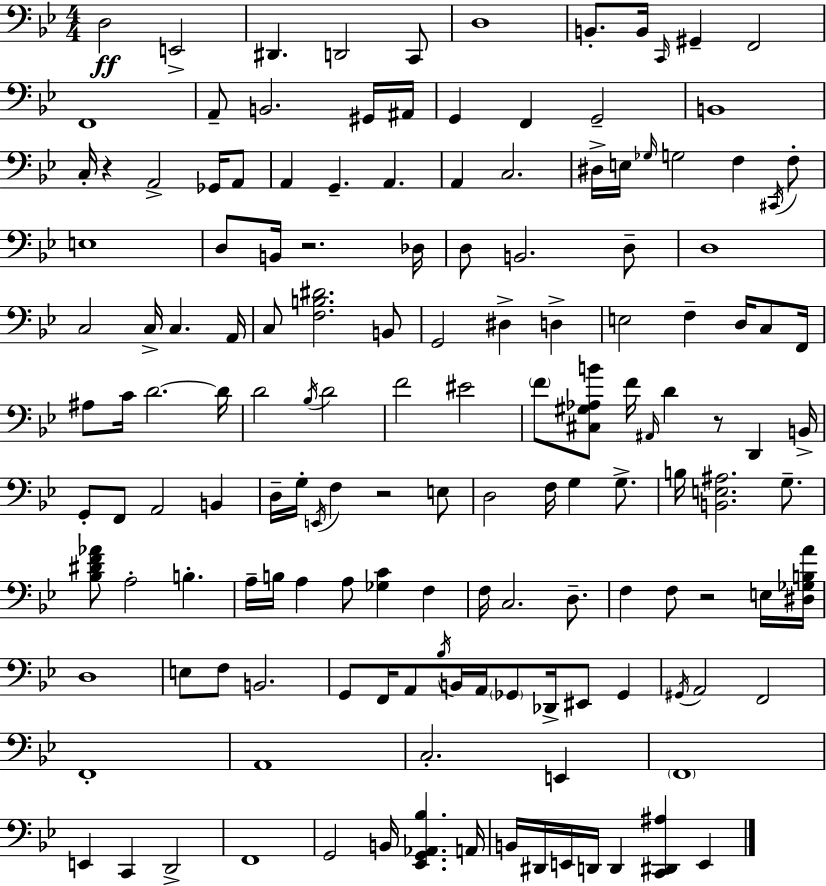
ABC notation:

X:1
T:
M:4/4
L:1/8
K:Bb clef=bass
!ff!D,4 !accent!=E,,4 | ^D,,3 =D,,4 C,, | D,8 | .=B,,3/2 =B,,/2 {C,,/2} !tenuto!^G,,2 F,,4 |
F,,8 | !tenuto!A,, =B,,6 ^G,,/2 ^A,,/2 | G,,2 F,,2 !tenuto!G,,4 | =B,,8 |
.C,/2 z2 !accent!A,,4 _G,,/2 A,, | A,,2 !tenuto!G,,3 A,,3 | A,,2 C,6 | !accent!^D,/2 =E,/2 {_G,/2} =G,4 F,2 {/^C,,/2} .F, |
=E,8 | D, =B,,/2 z6 _D,/2 | D, =B,,6 !tenuto!D, | D,8 |
C,4 !accent!C,/2 C,3 A,,/2 | C, [F,=B,^D]6 =B,, | G,,4 !accent!^D,2 !accent!=D,2 | =E,4 !tenuto!F,2 D,/2 C, F,,/2 |
^A, C/2 D6- D/2 | D4 {/B,/2} D4 | F4 ^E4 | F [^C,^G,_A,=B] F/2 {^A,,/2} D2 z D,,2 !accent!=B,,/2 |
.G,, F,, A,,4 =B,,2 | !tenuto!D,/2 .G,/2 {/=E,,/2} F,2 z4 =E, | D,4 F,/2 G,2 !accent!G,3/2 | =B,/2 [=B,,=E,^A,]6 !tenuto!G,3/2 |
[B,^DF_A] .=A,4 .=B,3 | !tenuto!A,/2 =B,/2 A,2 A, [_G,C]2 F,2 | F,/2 C,6 !tenuto!D,3/2 | F,2 F, z4 =E,/2 [^D,_G,=B,A]/2 |
D,8 | =E, F, =B,,6 | G,, F,,/2 A,, {/B,/2} =B,,/2 A,,/2 _G,, !accent!_D,,/2 ^E,, _G,,2 | {/^G,,/2} A,,4 F,,4 |
.F,,8 | A,,8 | .C,6 =E,,2 | F,,8 |
=E,,2 C,,2 !accent!D,,4 | F,,8 | G,,4 =B,,/2 [E,,G,,_A,,_B,]3 =A,,/2 | =B,,/2 ^D,,/2 =E,,/2 =D,,/2 =D,,2 [C,,^D,,^A,]2 =E,,2 |]